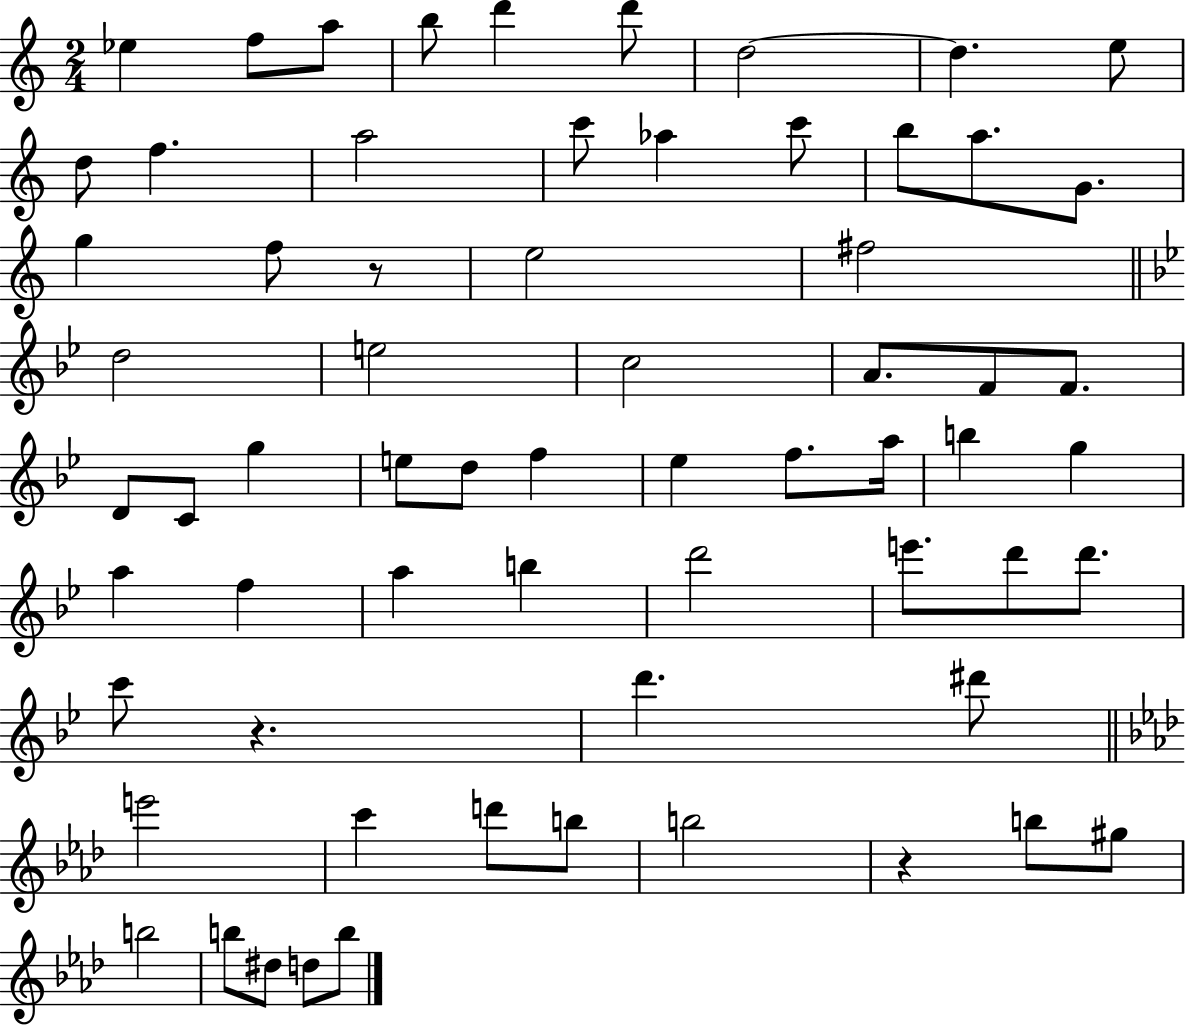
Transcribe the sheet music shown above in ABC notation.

X:1
T:
M:2/4
L:1/8
K:C
_e2 f a | b d'2 d' | d4- | d3 e |
d f3 | a4 | c' _a2 c' | b a3/2 G3/2 |
g2 f z | e4 | ^f4 ||
K:Bb
d4 | =e4 | c4 | A3/2 F F3/2 |
D C g2 | =e d f2 | e2 f3/2 a/2 | =b2 g2 |
a2 f2 | a2 =b2 | d'4 | =e'3/2 d' d'3/2 |
c' z3 | d'3 ^d' ||
K:Ab
=e'4 | c'2 =d' =b | =b4 | z2 =b ^g |
=b4 | =b ^d =d =b |]